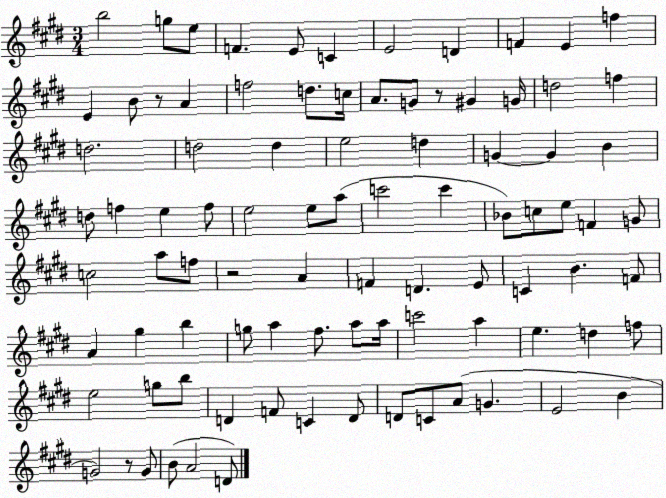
X:1
T:
M:3/4
L:1/8
K:E
b4 =g e | =F3 E =C2 | E4 =D2 | =F2 E2 =f2 |
E2 B z A2 | =f4 =d3/2 =c/2 | A3/2 =G z ^G2 =G/2 | =d4 =f2 |
=d6 | =d4 =d2 | e4 =d2 | =G2- =G2 B2 |
=d =f2 e2 =f | e4 e (a | =c'4 =c'2 | _B) =c e =F2 =G |
=c4 a =f | z4 A2 | =F2 =D3 E | =C2 B3 =F |
A2 g2 b2 | =g a2 f3/2 a a/2 | =c'4 a2 | e3 =d2 =f |
e4 =g b | =D2 =F =C2 =D | =D =C (A =G3 | E4 B2 |
=G4) z =G | (B A4 =D) |]